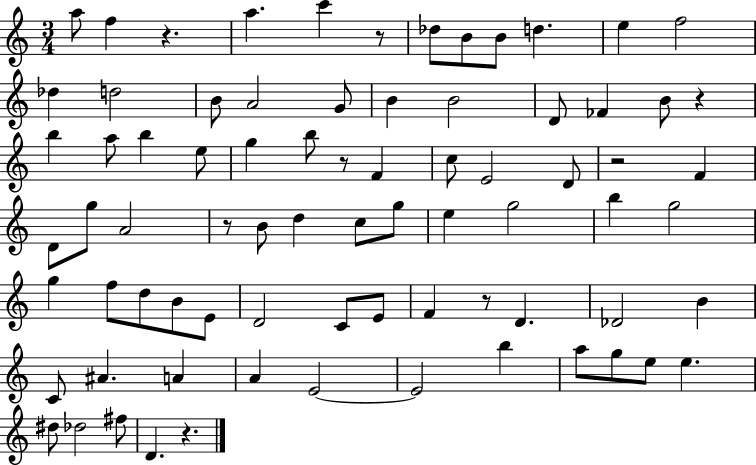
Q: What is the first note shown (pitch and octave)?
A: A5